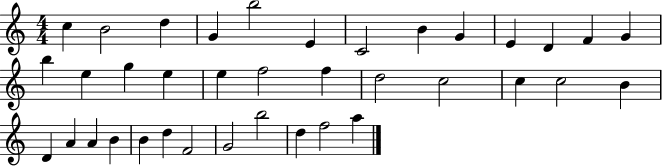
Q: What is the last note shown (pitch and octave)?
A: A5